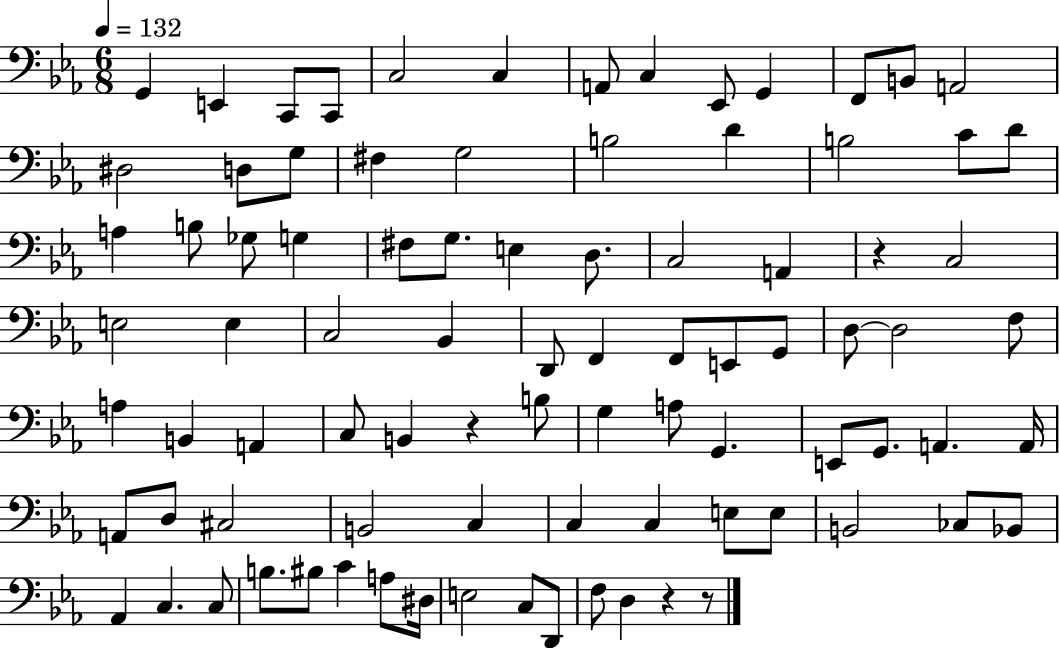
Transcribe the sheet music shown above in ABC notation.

X:1
T:
M:6/8
L:1/8
Q:1/4=132
K:Eb clef=bass
G,,2 =E,,2 C,, C,, | C,4 C,2 | =A,, C,2 E,, G,,2 | F,, =B,, =A,,4 |
^D,4 =D, G, | ^F,2 G,4 | =B,4 D2 | =B,4 C D |
=A,2 =B, _G, =G,2 | ^F, G,3/2 =E,2 D,3/2 | C,4 =A,,2 | z2 C,4 |
=E,4 =E,2 | C,4 B,,2 | D,, F,,2 F,, =E,, G,, | D,- D,4 F, |
=A,2 =B,,2 =A,,2 | C, =B,,2 z2 =B, | G,2 =A, G,,3 | =E,, G,,3/2 =A,,3 =A,,/2 |
=A,, D, ^C,4 | =B,,4 C,2 | C,2 C,2 =E, =E, | =B,,4 _C, _B,, |
A,,2 C,3 C, | =B,3/2 ^B, C2 =A, ^D,/2 | =E,4 C, D,, | F, D,2 z2 z |]